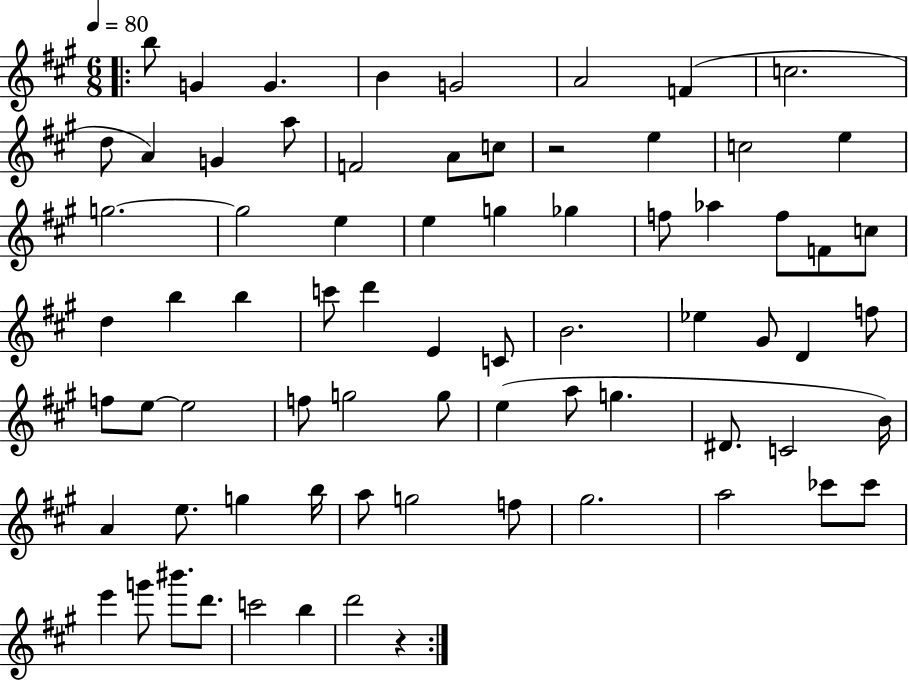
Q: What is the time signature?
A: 6/8